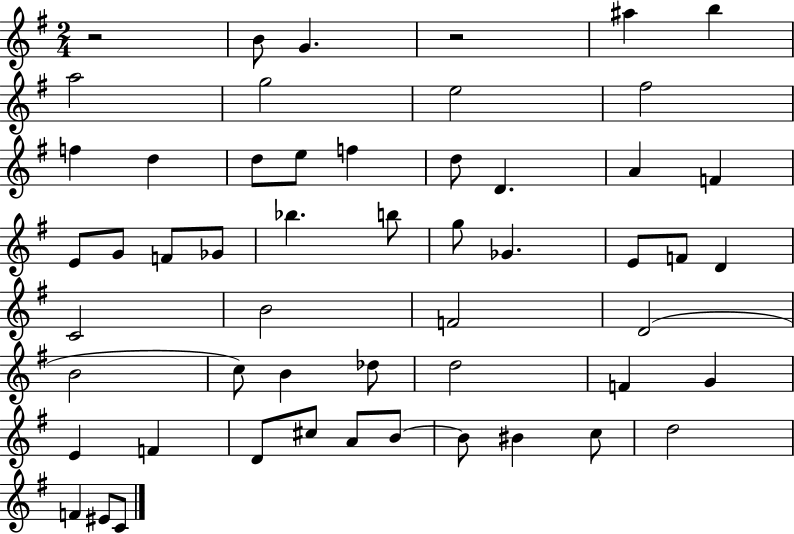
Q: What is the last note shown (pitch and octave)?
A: C4